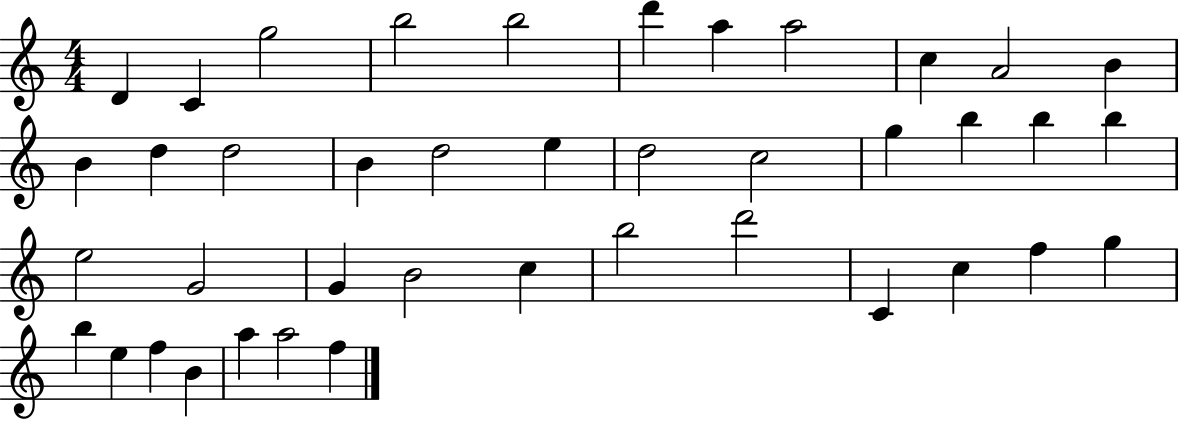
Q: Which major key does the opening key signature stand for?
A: C major